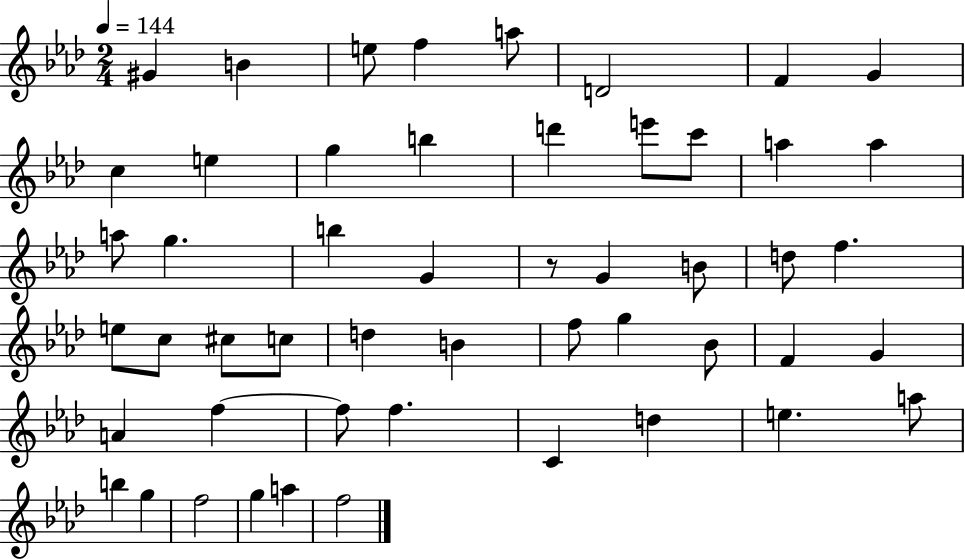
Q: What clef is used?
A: treble